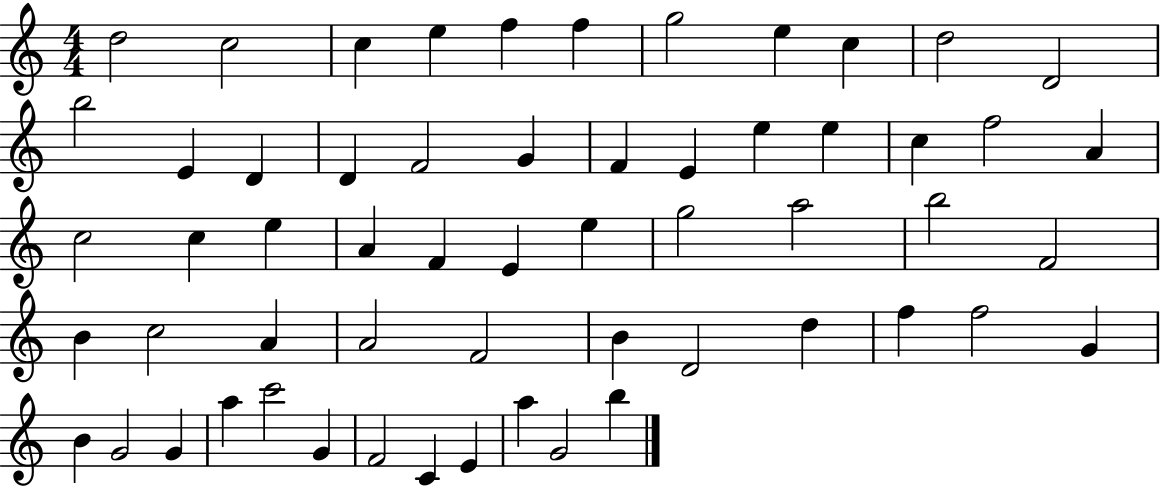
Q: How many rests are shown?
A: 0